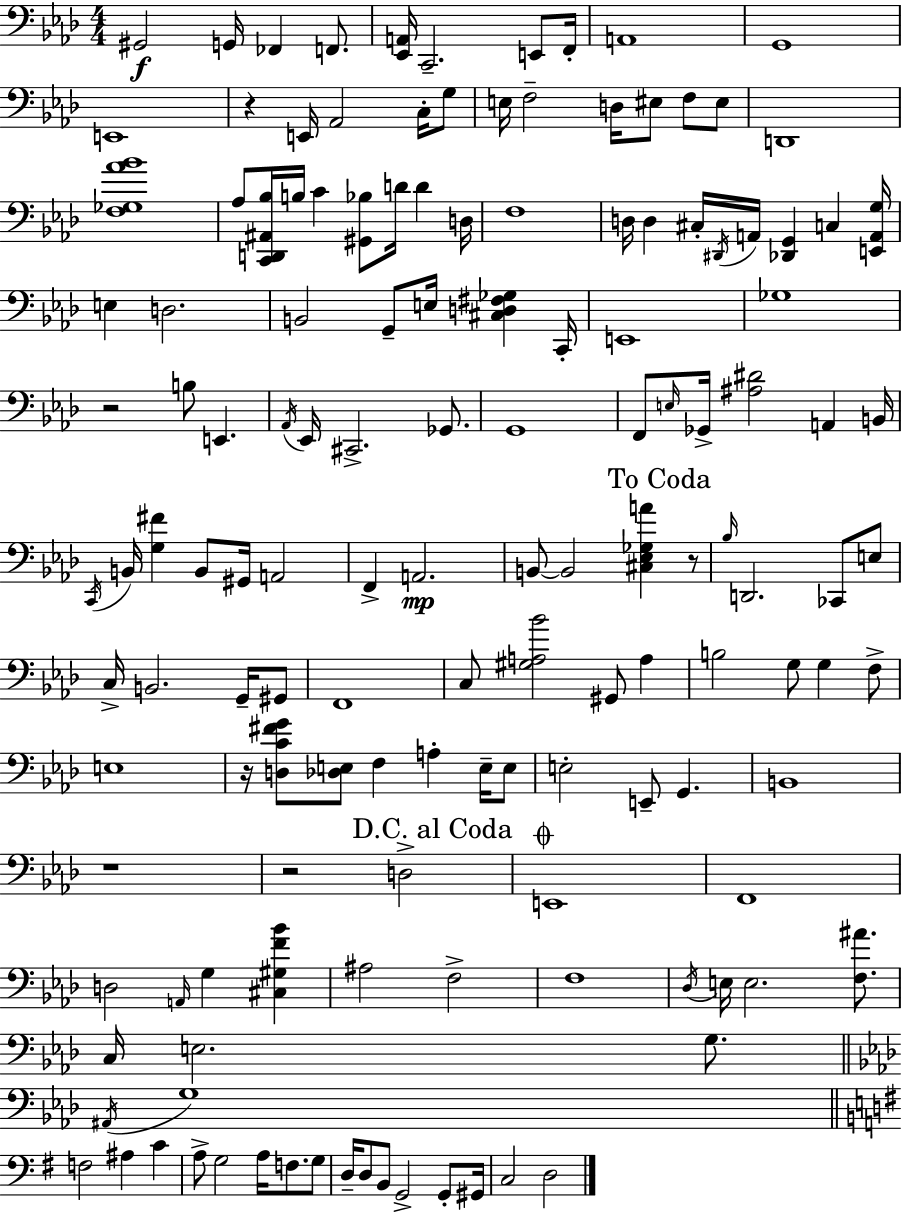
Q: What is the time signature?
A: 4/4